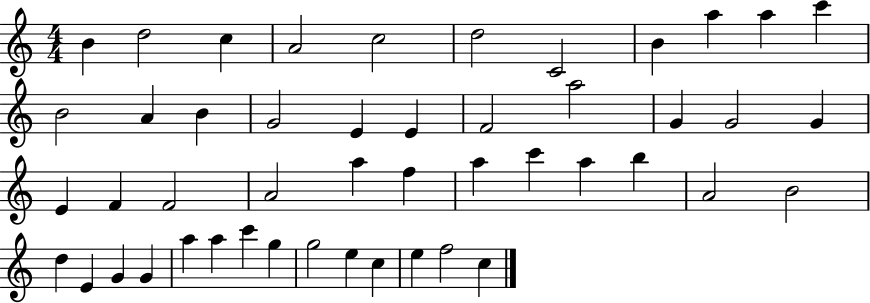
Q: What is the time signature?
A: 4/4